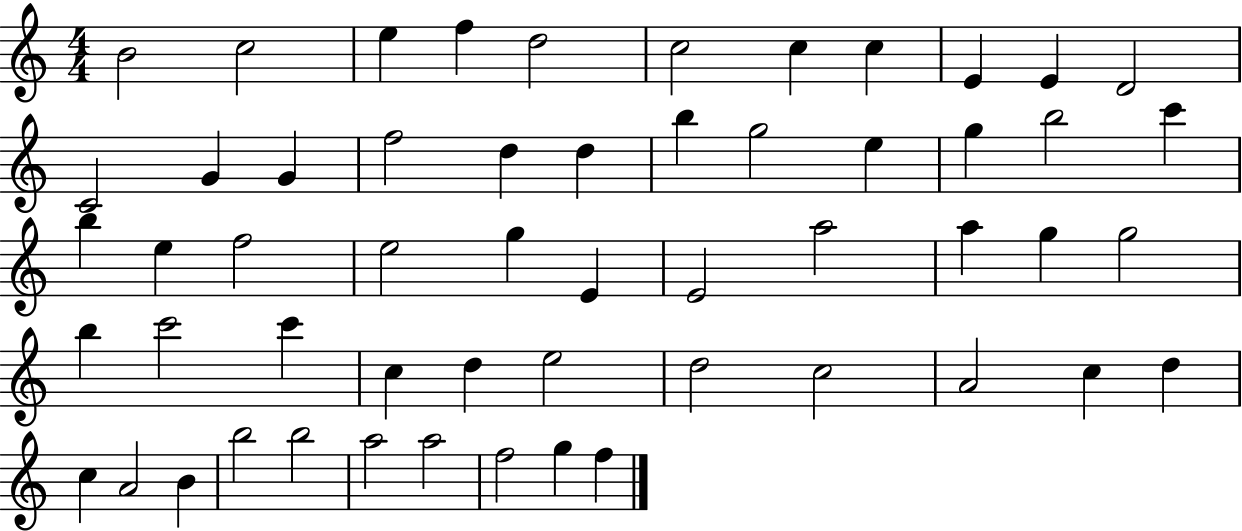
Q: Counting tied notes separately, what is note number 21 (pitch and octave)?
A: G5